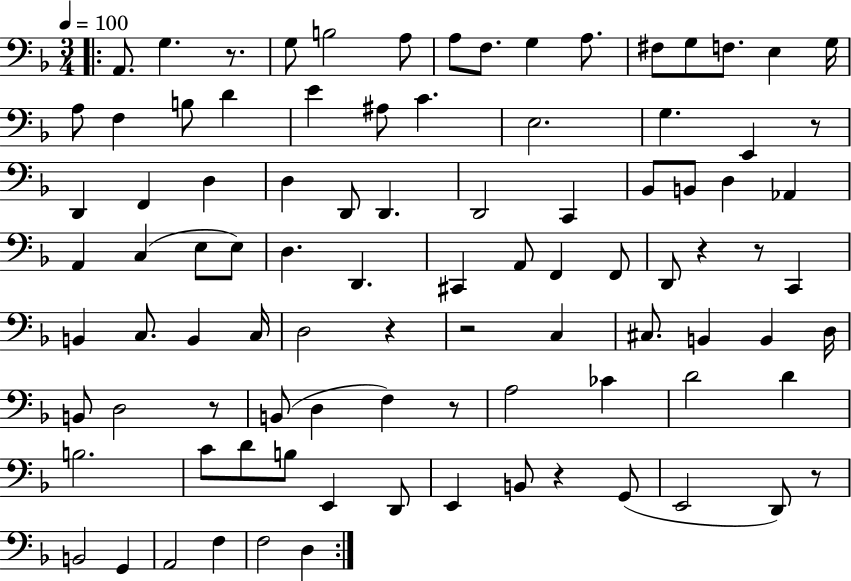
A2/e. G3/q. R/e. G3/e B3/h A3/e A3/e F3/e. G3/q A3/e. F#3/e G3/e F3/e. E3/q G3/s A3/e F3/q B3/e D4/q E4/q A#3/e C4/q. E3/h. G3/q. E2/q R/e D2/q F2/q D3/q D3/q D2/e D2/q. D2/h C2/q Bb2/e B2/e D3/q Ab2/q A2/q C3/q E3/e E3/e D3/q. D2/q. C#2/q A2/e F2/q F2/e D2/e R/q R/e C2/q B2/q C3/e. B2/q C3/s D3/h R/q R/h C3/q C#3/e. B2/q B2/q D3/s B2/e D3/h R/e B2/e D3/q F3/q R/e A3/h Cb4/q D4/h D4/q B3/h. C4/e D4/e B3/e E2/q D2/e E2/q B2/e R/q G2/e E2/h D2/e R/e B2/h G2/q A2/h F3/q F3/h D3/q